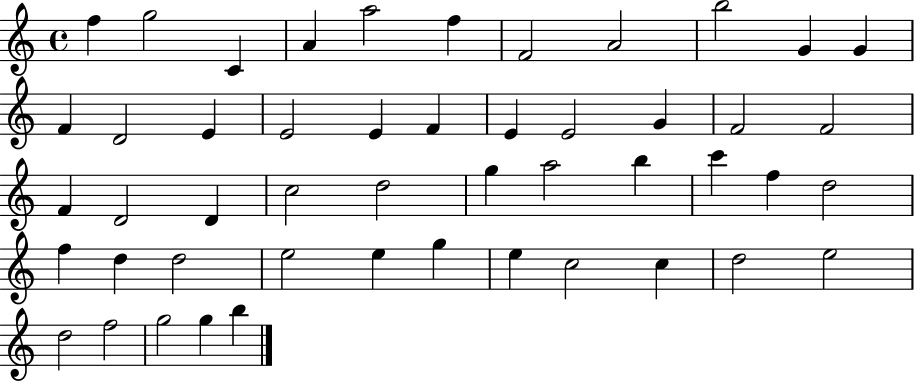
X:1
T:
M:C
L:1/8
K:C
f2 g4 C2 | A2 a4 f2 | F4 A4 | b4 G2 G2 |
F2 D4 E2 | E4 E2 F2 | E2 E4 G2 | F4 F4 |
F2 D4 D2 | c4 d4 | g2 a4 b2 | c'2 f2 d4 |
f2 d2 d4 | e4 e2 g2 | e2 c4 c2 | d4 e4 |
d4 f4 | g4 g2 b2 |]